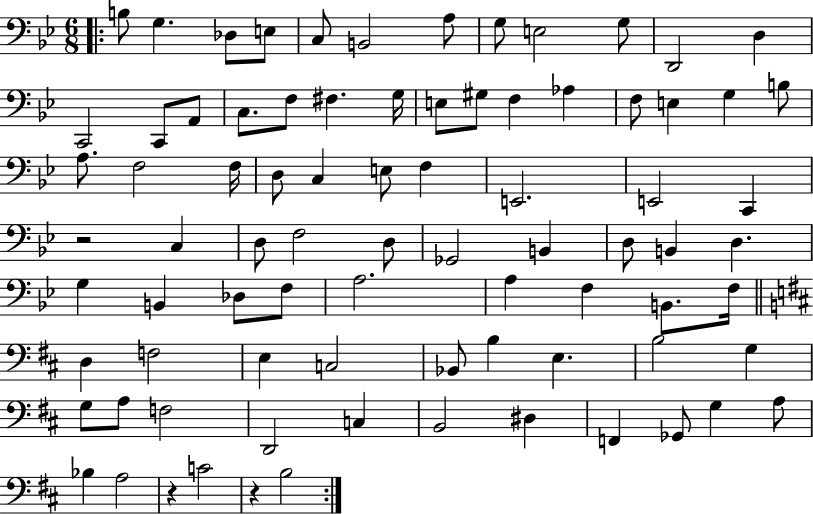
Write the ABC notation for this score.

X:1
T:
M:6/8
L:1/8
K:Bb clef=bass
|: =B, G,3 _D, =E, | C, =B,,4 A, | G, =E,4 G, | D,,4 D,2 |
C,,4 C,, A,, | C,3/2 F, ^F,3 G,/2 | =E, ^G, F,2 _A,2 | F, =E,2 G,2 =B, |
A,3/2 F,4 F,/2 | D, C,2 =E, F,2 | =E,,6 | =E,,4 C,,2 |
z4 C,2 | D, F,4 D, | _G,,4 =B,,2 | D, =B,,2 D,3 |
G,2 =B,,2 _D, F, | A,6 | A,2 F,2 =B,,3/2 F,/2 ||
K:D clef=bass
D,2 =F,4 | E,2 =C,4 | _B,, =B,2 E,3 | B,4 G,2 |
G, A, =F,4 | D,,4 =C,2 | B,,4 ^D,2 | =F,,2 _G,, =G,2 A, |
_B,2 A,4 | z2 =C4 | z2 B,4 :|